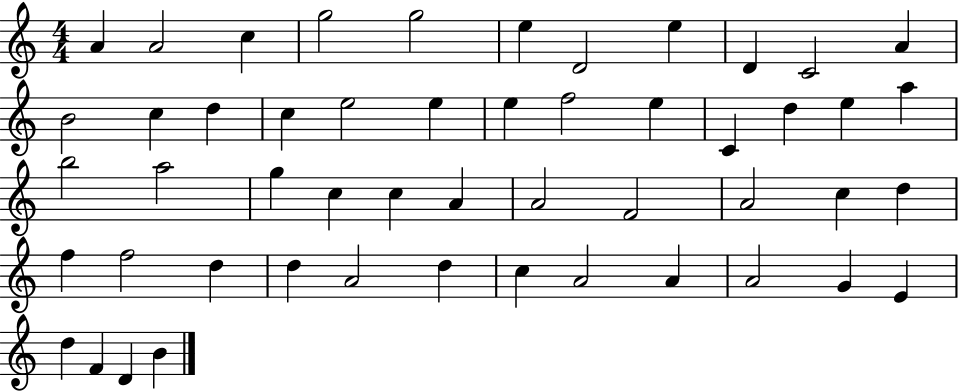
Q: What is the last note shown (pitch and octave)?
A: B4